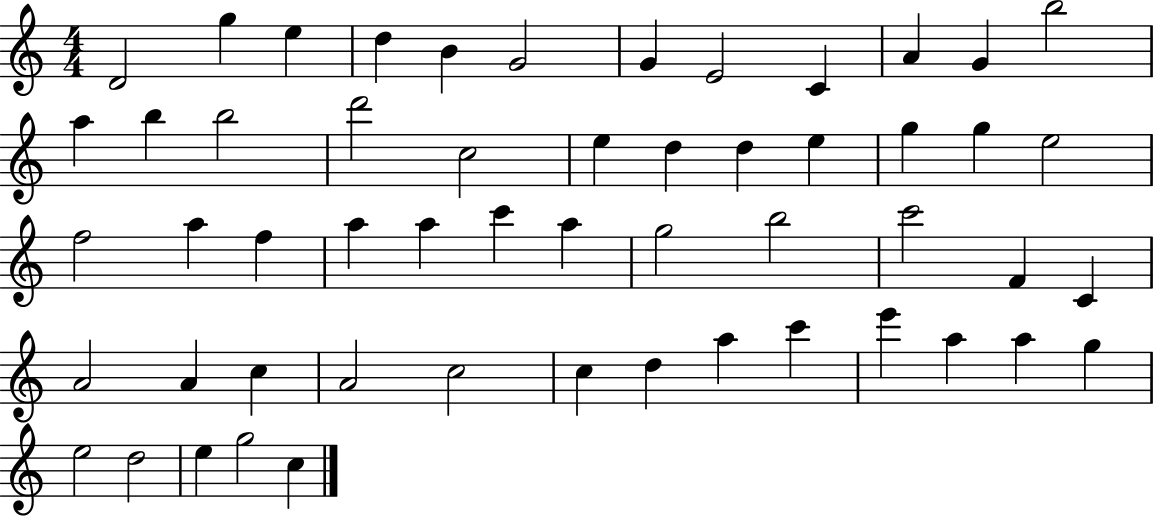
{
  \clef treble
  \numericTimeSignature
  \time 4/4
  \key c \major
  d'2 g''4 e''4 | d''4 b'4 g'2 | g'4 e'2 c'4 | a'4 g'4 b''2 | \break a''4 b''4 b''2 | d'''2 c''2 | e''4 d''4 d''4 e''4 | g''4 g''4 e''2 | \break f''2 a''4 f''4 | a''4 a''4 c'''4 a''4 | g''2 b''2 | c'''2 f'4 c'4 | \break a'2 a'4 c''4 | a'2 c''2 | c''4 d''4 a''4 c'''4 | e'''4 a''4 a''4 g''4 | \break e''2 d''2 | e''4 g''2 c''4 | \bar "|."
}